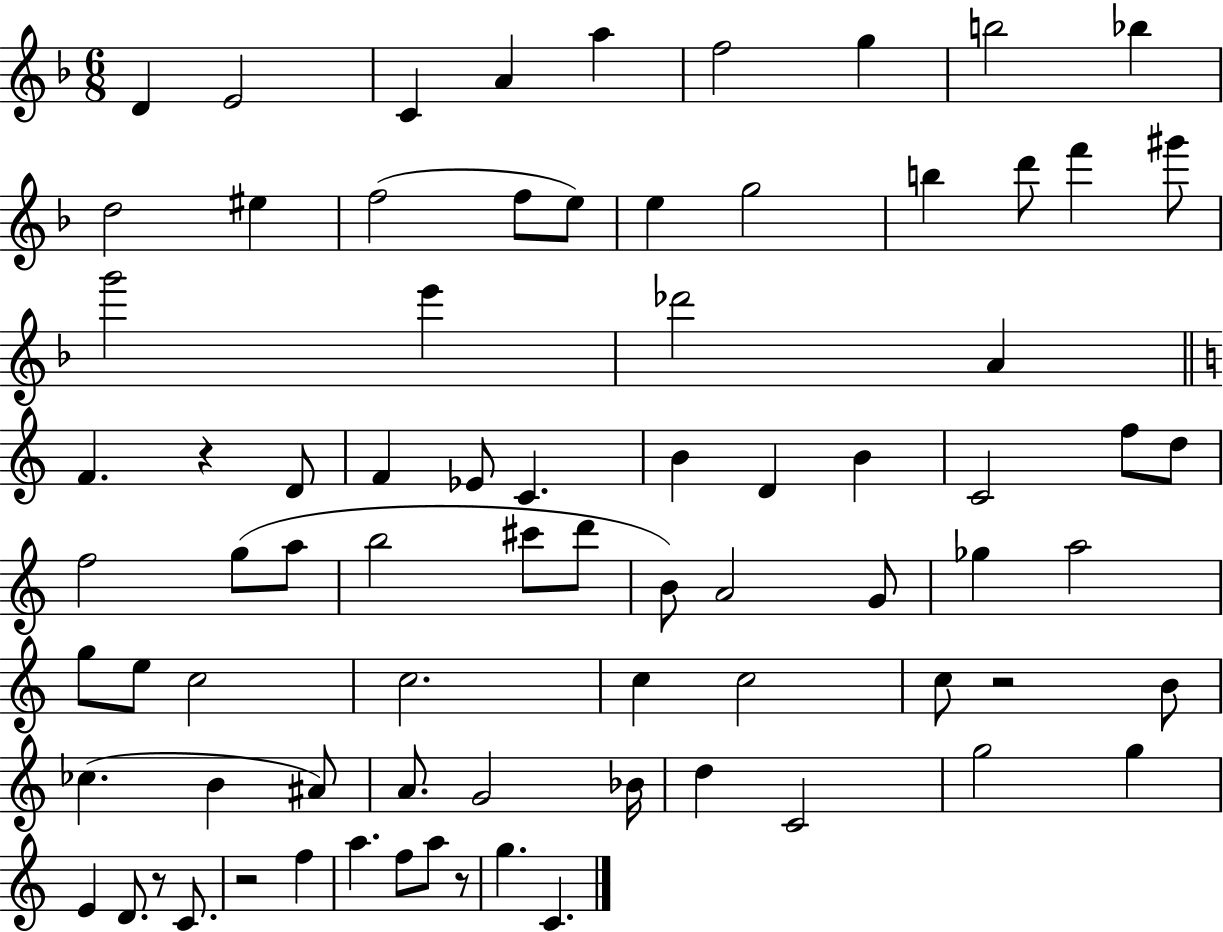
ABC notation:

X:1
T:
M:6/8
L:1/8
K:F
D2 E4 | C2 A2 a2 | f4 g2 | =b4 _b2 |
d4 ^e2 | (f4 f e) | e2 g4 | =b2 d' f'2 ^g' |
g'4 e'2 | _d'4 A2 ||
K:C
F3 z2 D | F2 _E C3 | B2 D2 B2 | C4 f d |
f4 (g a | b4 ^c' d' | B) A4 G | _g2 a4 |
g e c4 | c6 | c2 c4 | c z4 B |
(_c3 B2 ^A) | A3/2 G4 _B/2 | d2 C4 | g4 g2 |
E2 D3/2 z C3/2 | z4 f2 | a3 f a z | g3 C3 |]